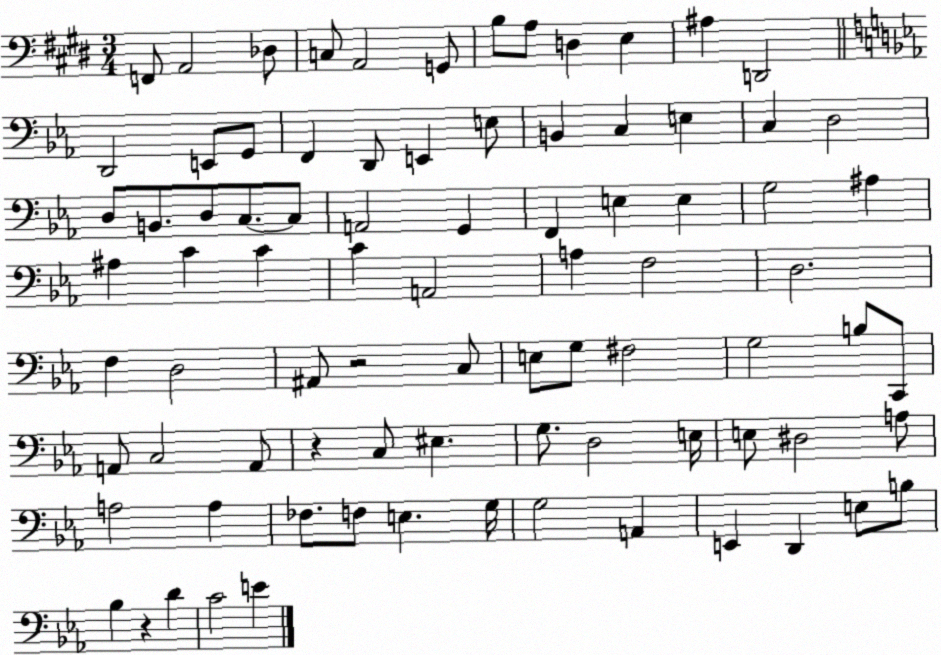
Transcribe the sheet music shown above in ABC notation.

X:1
T:
M:3/4
L:1/8
K:E clef=bass
=F,, A,,4 _D, | =C, A,,4 =G,, | B, A, =D,2 E,2 | ^A,2 =D,,4 ||
K:Eb clef=bass
D,,4 =E,, G,, | F,,2 D,, =E,,2 =E, | =B,,2 C,2 =E,2 | C,2 D,4 |
D, =B,,3/2 D, C,3/2- C, | =A,,4 G,,2 | F,,2 =E,2 =E,2 | G,4 ^A,2 |
^A,2 C2 C2 | C2 =A,,4 | =A,2 F,4 | D,6 |
F,2 D,4 | ^A,, z4 C, | =E, G, ^F,4 | G,4 =B, C,, |
=A,, C,4 =A,, | z2 C, ^E,3 | G,3/2 D,4 =E,/2 | =E, ^D,4 =A, |
=A,4 =A,2 | _F,3/2 =F, =E,3 G,/2 | G,4 =A,,2 | =E,,2 D,,2 =E, =B, |
B,2 z2 D2 | C4 =E2 |]